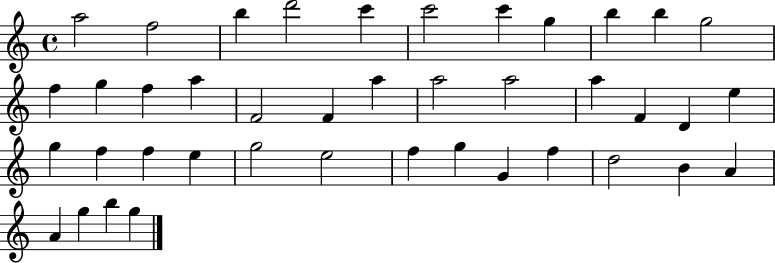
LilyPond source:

{
  \clef treble
  \time 4/4
  \defaultTimeSignature
  \key c \major
  a''2 f''2 | b''4 d'''2 c'''4 | c'''2 c'''4 g''4 | b''4 b''4 g''2 | \break f''4 g''4 f''4 a''4 | f'2 f'4 a''4 | a''2 a''2 | a''4 f'4 d'4 e''4 | \break g''4 f''4 f''4 e''4 | g''2 e''2 | f''4 g''4 g'4 f''4 | d''2 b'4 a'4 | \break a'4 g''4 b''4 g''4 | \bar "|."
}